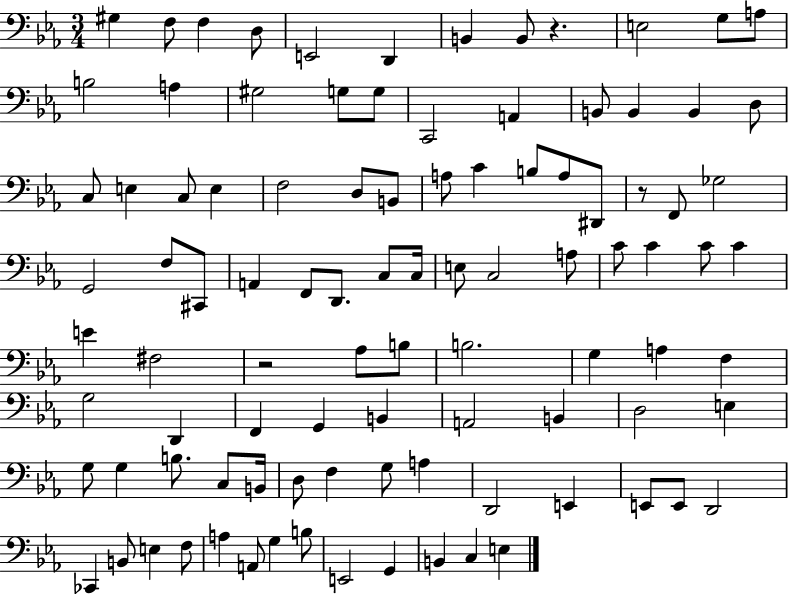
{
  \clef bass
  \numericTimeSignature
  \time 3/4
  \key ees \major
  gis4 f8 f4 d8 | e,2 d,4 | b,4 b,8 r4. | e2 g8 a8 | \break b2 a4 | gis2 g8 g8 | c,2 a,4 | b,8 b,4 b,4 d8 | \break c8 e4 c8 e4 | f2 d8 b,8 | a8 c'4 b8 a8 dis,8 | r8 f,8 ges2 | \break g,2 f8 cis,8 | a,4 f,8 d,8. c8 c16 | e8 c2 a8 | c'8 c'4 c'8 c'4 | \break e'4 fis2 | r2 aes8 b8 | b2. | g4 a4 f4 | \break g2 d,4 | f,4 g,4 b,4 | a,2 b,4 | d2 e4 | \break g8 g4 b8. c8 b,16 | d8 f4 g8 a4 | d,2 e,4 | e,8 e,8 d,2 | \break ces,4 b,8 e4 f8 | a4 a,8 g4 b8 | e,2 g,4 | b,4 c4 e4 | \break \bar "|."
}